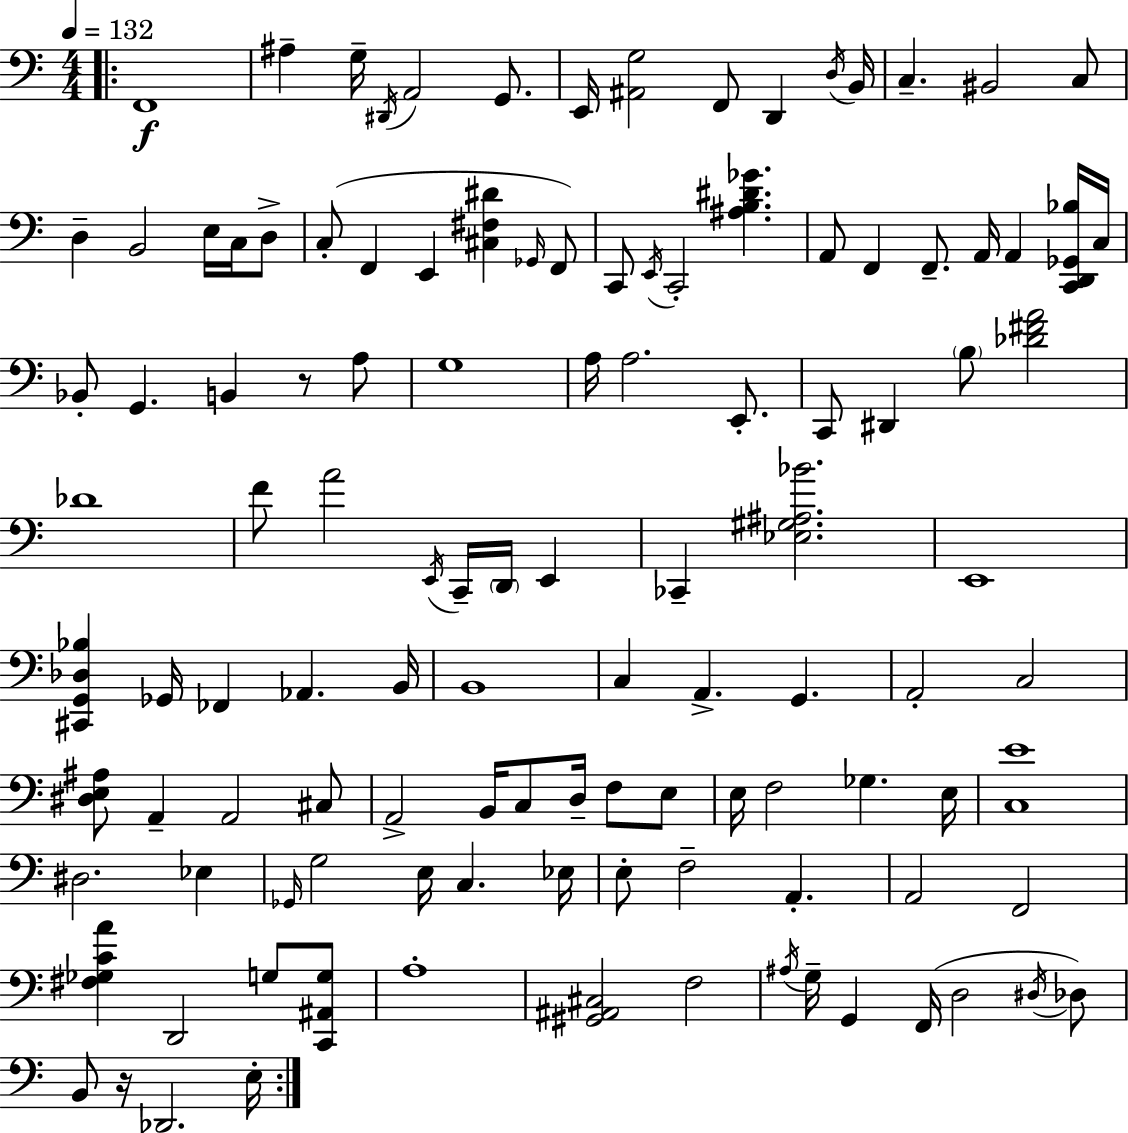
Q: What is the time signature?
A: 4/4